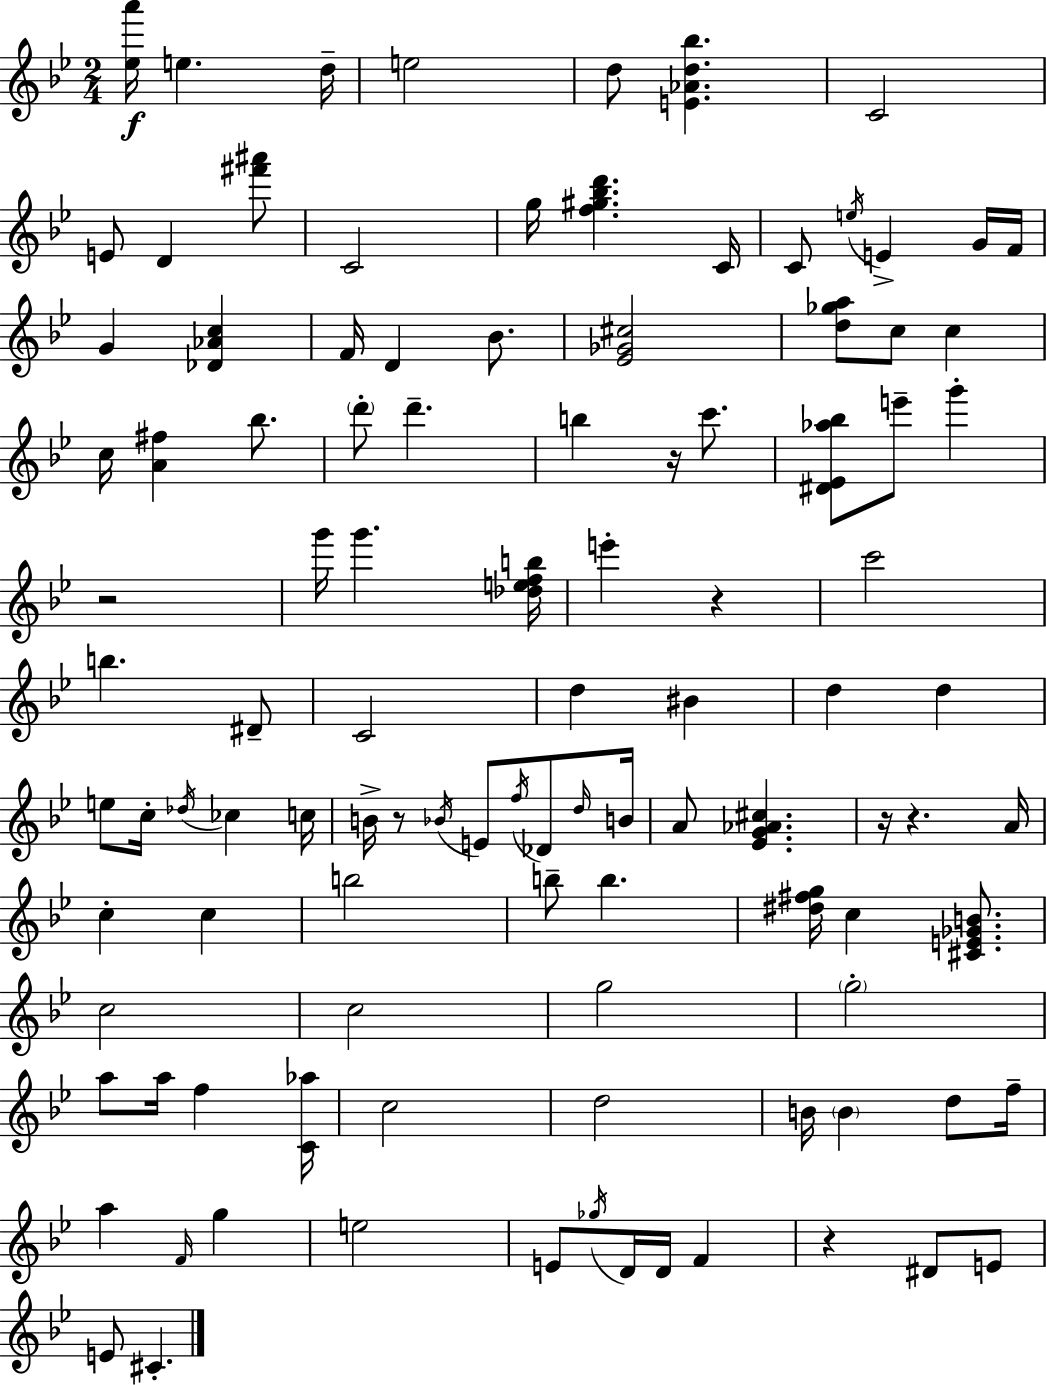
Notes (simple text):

[Eb5,A6]/s E5/q. D5/s E5/h D5/e [E4,Ab4,D5,Bb5]/q. C4/h E4/e D4/q [F#6,A#6]/e C4/h G5/s [F5,G#5,Bb5,D6]/q. C4/s C4/e {E5/s} E4/q G4/s F4/s G4/q [Db4,Ab4,C5]/q F4/s D4/q Bb4/e. [Eb4,Gb4,C#5]/h [D5,Gb5,A5]/e C5/e C5/q C5/s [A4,F#5]/q Bb5/e. D6/e D6/q. B5/q R/s C6/e. [D#4,Eb4,Ab5,Bb5]/e E6/e G6/q R/h G6/s G6/q. [Db5,E5,F5,B5]/s E6/q R/q C6/h B5/q. D#4/e C4/h D5/q B#4/q D5/q D5/q E5/e C5/s {Db5/s} Cb5/q C5/s B4/s R/e {Bb4/s} E4/e {F5/s} Db4/e {D5/s} B4/s A4/e [Eb4,G4,Ab4,C#5]/q. R/s R/q. A4/s C5/q C5/q B5/h B5/e B5/q. [D#5,F#5,G5]/s C5/q [C#4,E4,Gb4,B4]/e. C5/h C5/h G5/h G5/h A5/e A5/s F5/q [C4,Ab5]/s C5/h D5/h B4/s B4/q D5/e F5/s A5/q {F4/s} G5/q E5/h E4/e {Gb5/s} D4/s D4/s F4/q R/q D#4/e E4/e E4/e C#4/q.